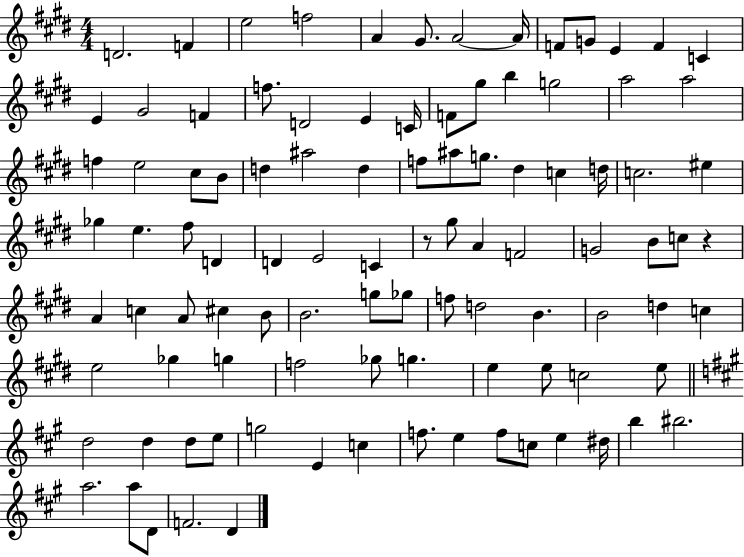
{
  \clef treble
  \numericTimeSignature
  \time 4/4
  \key e \major
  d'2. f'4 | e''2 f''2 | a'4 gis'8. a'2~ a'16 | f'8 g'8 e'4 f'4 c'4 | \break e'4 gis'2 f'4 | f''8. d'2 e'4 c'16 | f'8 gis''8 b''4 g''2 | a''2 a''2 | \break f''4 e''2 cis''8 b'8 | d''4 ais''2 d''4 | f''8 ais''8 g''8. dis''4 c''4 d''16 | c''2. eis''4 | \break ges''4 e''4. fis''8 d'4 | d'4 e'2 c'4 | r8 gis''8 a'4 f'2 | g'2 b'8 c''8 r4 | \break a'4 c''4 a'8 cis''4 b'8 | b'2. g''8 ges''8 | f''8 d''2 b'4. | b'2 d''4 c''4 | \break e''2 ges''4 g''4 | f''2 ges''8 g''4. | e''4 e''8 c''2 e''8 | \bar "||" \break \key a \major d''2 d''4 d''8 e''8 | g''2 e'4 c''4 | f''8. e''4 f''8 c''8 e''4 dis''16 | b''4 bis''2. | \break a''2. a''8 d'8 | f'2. d'4 | \bar "|."
}